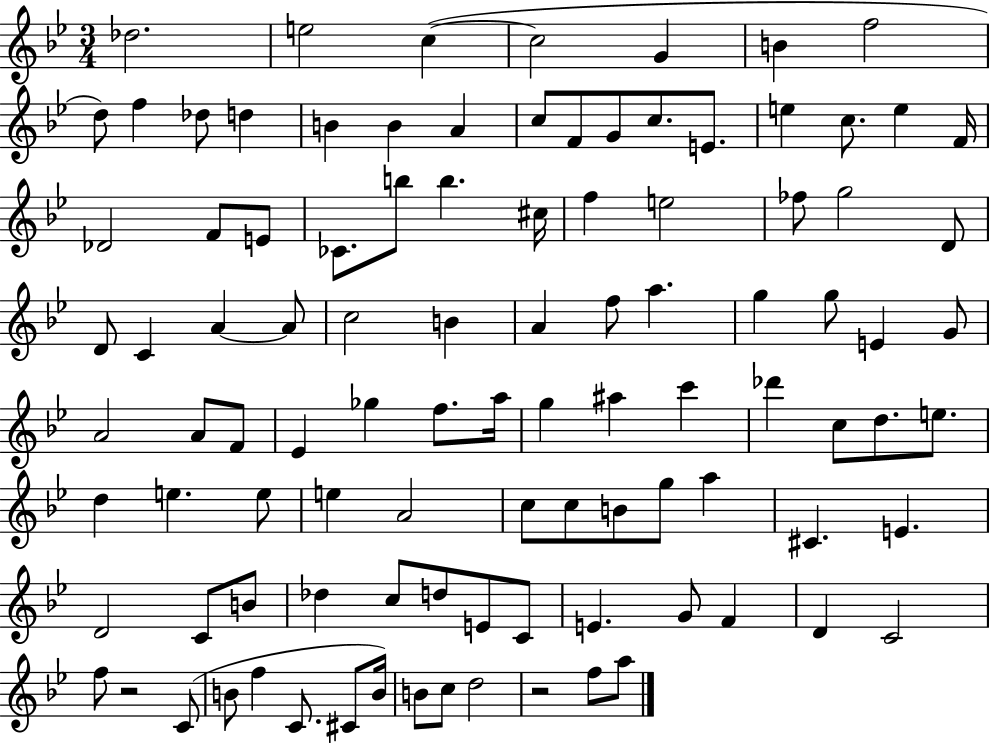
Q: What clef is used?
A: treble